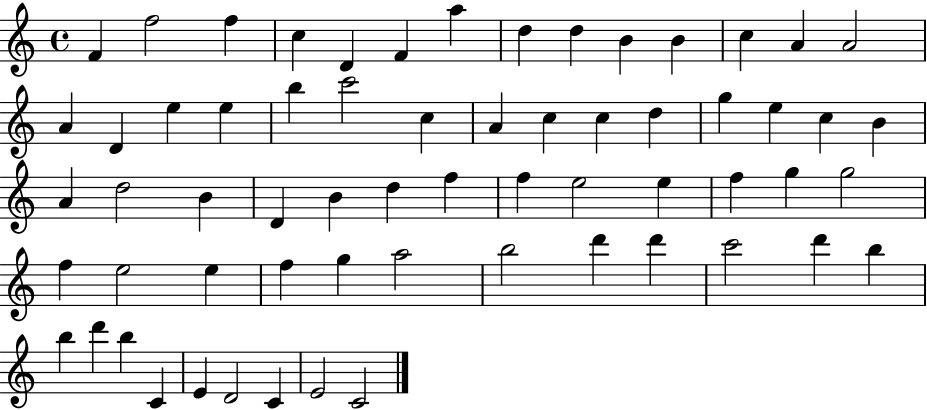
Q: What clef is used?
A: treble